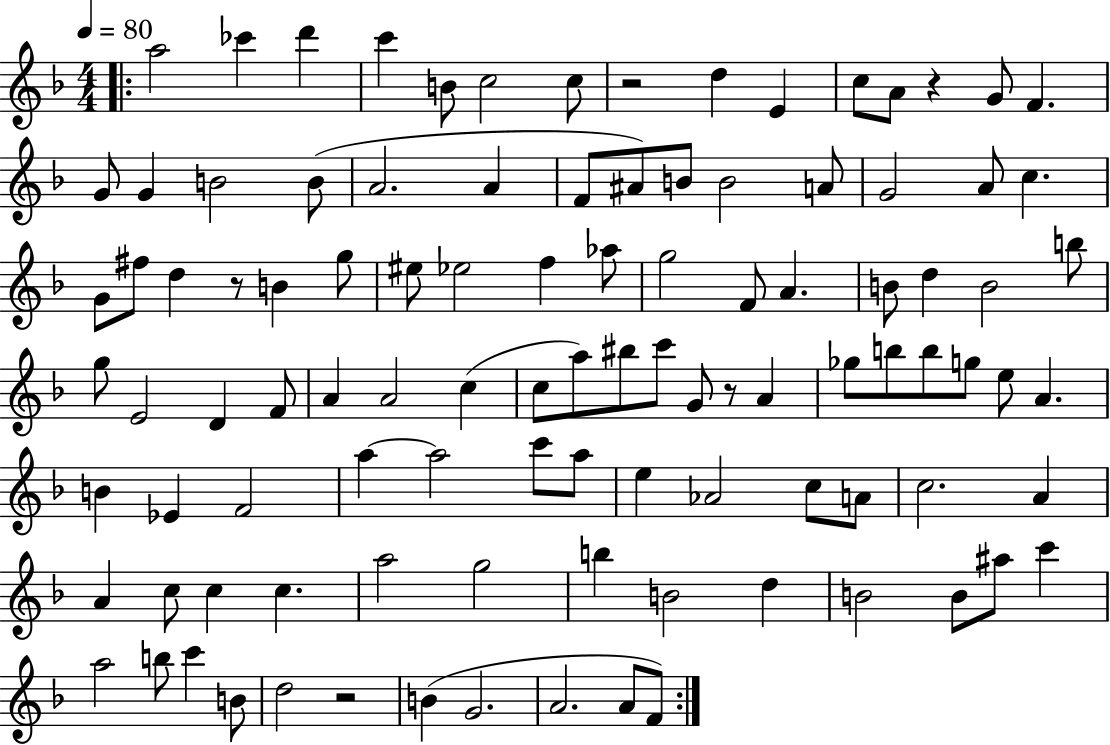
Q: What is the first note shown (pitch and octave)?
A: A5